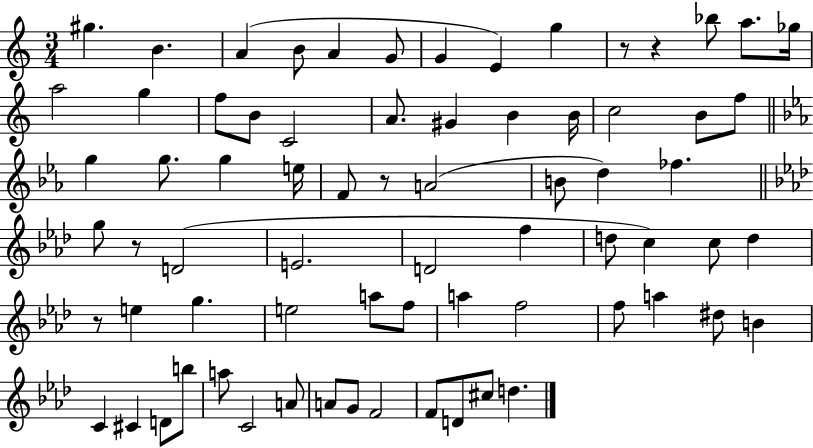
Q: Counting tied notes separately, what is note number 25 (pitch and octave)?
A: G5